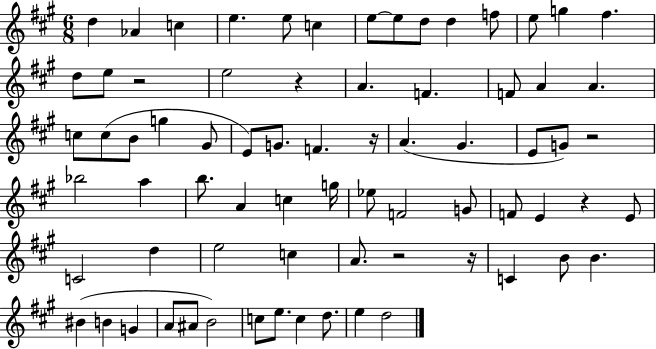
{
  \clef treble
  \numericTimeSignature
  \time 6/8
  \key a \major
  d''4 aes'4 c''4 | e''4. e''8 c''4 | e''8~ e''8 d''8 d''4 f''8 | e''8 g''4 fis''4. | \break d''8 e''8 r2 | e''2 r4 | a'4. f'4. | f'8 a'4 a'4. | \break c''8 c''8( b'8 g''4 gis'8 | e'8) g'8. f'4. r16 | a'4.( gis'4. | e'8 g'8) r2 | \break bes''2 a''4 | b''8. a'4 c''4 g''16 | ees''8 f'2 g'8 | f'8 e'4 r4 e'8 | \break c'2 d''4 | e''2 c''4 | a'8. r2 r16 | c'4 b'8 b'4. | \break bis'4( b'4 g'4 | a'8 ais'8 b'2) | c''8 e''8. c''4 d''8. | e''4 d''2 | \break \bar "|."
}